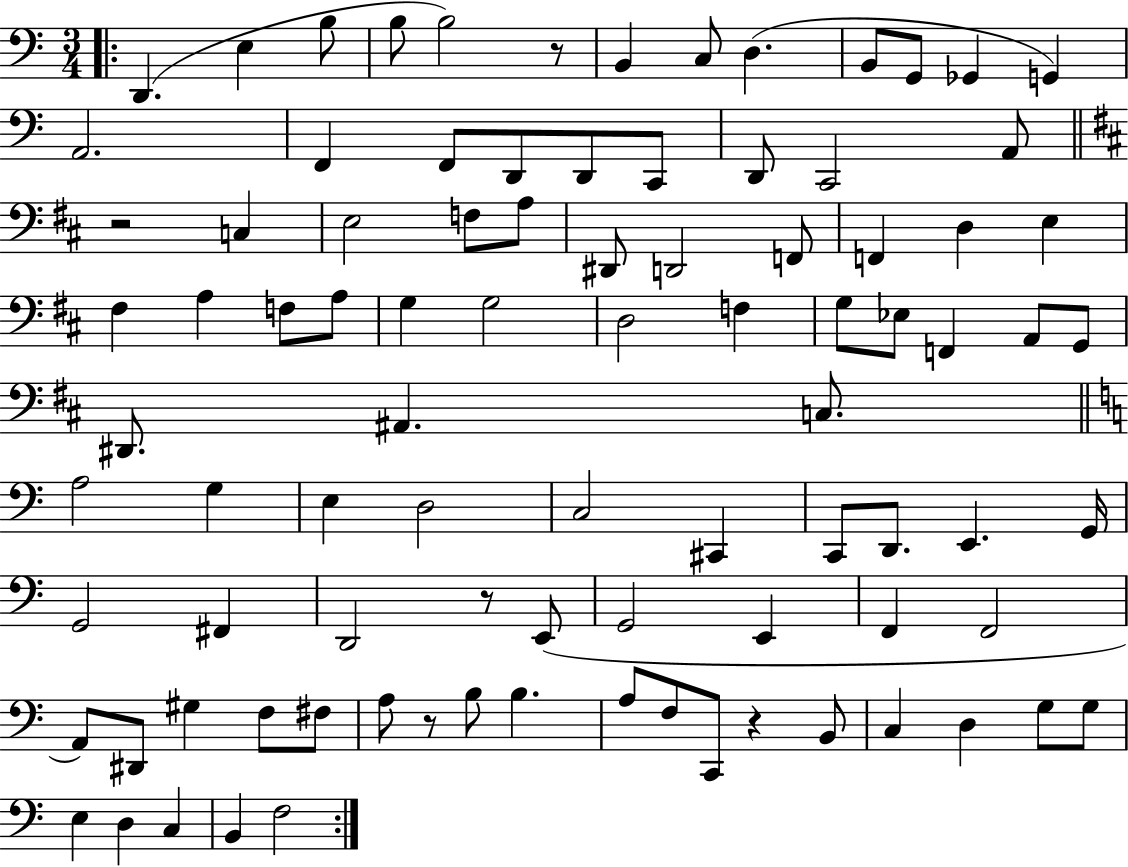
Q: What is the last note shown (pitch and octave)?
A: F3